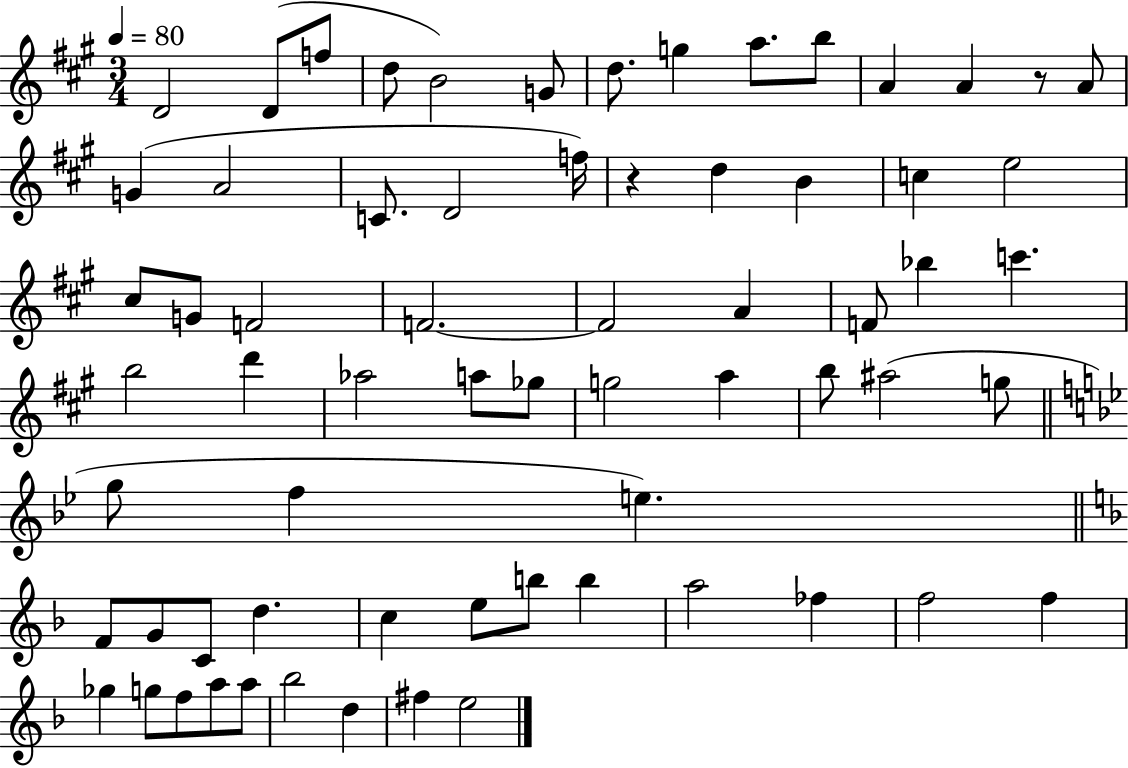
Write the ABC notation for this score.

X:1
T:
M:3/4
L:1/8
Q:1/4=80
K:A
D4 (D =f | d B4) =G | d3/2 =g2 a3/2 b | A2 A2 z A |
(=G2 A4 | =C3/2 D4 =f/2) | z2 d2 B2 | =c2 e4 |
c =G =F4 | =F6- | =F4 A2 | =F _b2 =c'3 |
b4 d'2 | _a4 =a _g | =g4 a2 | b (^a4 =g ||
K:Gm
g f2 =e3) ||
K:Dm
F G C d3 | c2 e =b =b2 | a4 _f2 | f4 f2 |
_g2 =g f a a | b4 d2 | ^f2 e4 |]